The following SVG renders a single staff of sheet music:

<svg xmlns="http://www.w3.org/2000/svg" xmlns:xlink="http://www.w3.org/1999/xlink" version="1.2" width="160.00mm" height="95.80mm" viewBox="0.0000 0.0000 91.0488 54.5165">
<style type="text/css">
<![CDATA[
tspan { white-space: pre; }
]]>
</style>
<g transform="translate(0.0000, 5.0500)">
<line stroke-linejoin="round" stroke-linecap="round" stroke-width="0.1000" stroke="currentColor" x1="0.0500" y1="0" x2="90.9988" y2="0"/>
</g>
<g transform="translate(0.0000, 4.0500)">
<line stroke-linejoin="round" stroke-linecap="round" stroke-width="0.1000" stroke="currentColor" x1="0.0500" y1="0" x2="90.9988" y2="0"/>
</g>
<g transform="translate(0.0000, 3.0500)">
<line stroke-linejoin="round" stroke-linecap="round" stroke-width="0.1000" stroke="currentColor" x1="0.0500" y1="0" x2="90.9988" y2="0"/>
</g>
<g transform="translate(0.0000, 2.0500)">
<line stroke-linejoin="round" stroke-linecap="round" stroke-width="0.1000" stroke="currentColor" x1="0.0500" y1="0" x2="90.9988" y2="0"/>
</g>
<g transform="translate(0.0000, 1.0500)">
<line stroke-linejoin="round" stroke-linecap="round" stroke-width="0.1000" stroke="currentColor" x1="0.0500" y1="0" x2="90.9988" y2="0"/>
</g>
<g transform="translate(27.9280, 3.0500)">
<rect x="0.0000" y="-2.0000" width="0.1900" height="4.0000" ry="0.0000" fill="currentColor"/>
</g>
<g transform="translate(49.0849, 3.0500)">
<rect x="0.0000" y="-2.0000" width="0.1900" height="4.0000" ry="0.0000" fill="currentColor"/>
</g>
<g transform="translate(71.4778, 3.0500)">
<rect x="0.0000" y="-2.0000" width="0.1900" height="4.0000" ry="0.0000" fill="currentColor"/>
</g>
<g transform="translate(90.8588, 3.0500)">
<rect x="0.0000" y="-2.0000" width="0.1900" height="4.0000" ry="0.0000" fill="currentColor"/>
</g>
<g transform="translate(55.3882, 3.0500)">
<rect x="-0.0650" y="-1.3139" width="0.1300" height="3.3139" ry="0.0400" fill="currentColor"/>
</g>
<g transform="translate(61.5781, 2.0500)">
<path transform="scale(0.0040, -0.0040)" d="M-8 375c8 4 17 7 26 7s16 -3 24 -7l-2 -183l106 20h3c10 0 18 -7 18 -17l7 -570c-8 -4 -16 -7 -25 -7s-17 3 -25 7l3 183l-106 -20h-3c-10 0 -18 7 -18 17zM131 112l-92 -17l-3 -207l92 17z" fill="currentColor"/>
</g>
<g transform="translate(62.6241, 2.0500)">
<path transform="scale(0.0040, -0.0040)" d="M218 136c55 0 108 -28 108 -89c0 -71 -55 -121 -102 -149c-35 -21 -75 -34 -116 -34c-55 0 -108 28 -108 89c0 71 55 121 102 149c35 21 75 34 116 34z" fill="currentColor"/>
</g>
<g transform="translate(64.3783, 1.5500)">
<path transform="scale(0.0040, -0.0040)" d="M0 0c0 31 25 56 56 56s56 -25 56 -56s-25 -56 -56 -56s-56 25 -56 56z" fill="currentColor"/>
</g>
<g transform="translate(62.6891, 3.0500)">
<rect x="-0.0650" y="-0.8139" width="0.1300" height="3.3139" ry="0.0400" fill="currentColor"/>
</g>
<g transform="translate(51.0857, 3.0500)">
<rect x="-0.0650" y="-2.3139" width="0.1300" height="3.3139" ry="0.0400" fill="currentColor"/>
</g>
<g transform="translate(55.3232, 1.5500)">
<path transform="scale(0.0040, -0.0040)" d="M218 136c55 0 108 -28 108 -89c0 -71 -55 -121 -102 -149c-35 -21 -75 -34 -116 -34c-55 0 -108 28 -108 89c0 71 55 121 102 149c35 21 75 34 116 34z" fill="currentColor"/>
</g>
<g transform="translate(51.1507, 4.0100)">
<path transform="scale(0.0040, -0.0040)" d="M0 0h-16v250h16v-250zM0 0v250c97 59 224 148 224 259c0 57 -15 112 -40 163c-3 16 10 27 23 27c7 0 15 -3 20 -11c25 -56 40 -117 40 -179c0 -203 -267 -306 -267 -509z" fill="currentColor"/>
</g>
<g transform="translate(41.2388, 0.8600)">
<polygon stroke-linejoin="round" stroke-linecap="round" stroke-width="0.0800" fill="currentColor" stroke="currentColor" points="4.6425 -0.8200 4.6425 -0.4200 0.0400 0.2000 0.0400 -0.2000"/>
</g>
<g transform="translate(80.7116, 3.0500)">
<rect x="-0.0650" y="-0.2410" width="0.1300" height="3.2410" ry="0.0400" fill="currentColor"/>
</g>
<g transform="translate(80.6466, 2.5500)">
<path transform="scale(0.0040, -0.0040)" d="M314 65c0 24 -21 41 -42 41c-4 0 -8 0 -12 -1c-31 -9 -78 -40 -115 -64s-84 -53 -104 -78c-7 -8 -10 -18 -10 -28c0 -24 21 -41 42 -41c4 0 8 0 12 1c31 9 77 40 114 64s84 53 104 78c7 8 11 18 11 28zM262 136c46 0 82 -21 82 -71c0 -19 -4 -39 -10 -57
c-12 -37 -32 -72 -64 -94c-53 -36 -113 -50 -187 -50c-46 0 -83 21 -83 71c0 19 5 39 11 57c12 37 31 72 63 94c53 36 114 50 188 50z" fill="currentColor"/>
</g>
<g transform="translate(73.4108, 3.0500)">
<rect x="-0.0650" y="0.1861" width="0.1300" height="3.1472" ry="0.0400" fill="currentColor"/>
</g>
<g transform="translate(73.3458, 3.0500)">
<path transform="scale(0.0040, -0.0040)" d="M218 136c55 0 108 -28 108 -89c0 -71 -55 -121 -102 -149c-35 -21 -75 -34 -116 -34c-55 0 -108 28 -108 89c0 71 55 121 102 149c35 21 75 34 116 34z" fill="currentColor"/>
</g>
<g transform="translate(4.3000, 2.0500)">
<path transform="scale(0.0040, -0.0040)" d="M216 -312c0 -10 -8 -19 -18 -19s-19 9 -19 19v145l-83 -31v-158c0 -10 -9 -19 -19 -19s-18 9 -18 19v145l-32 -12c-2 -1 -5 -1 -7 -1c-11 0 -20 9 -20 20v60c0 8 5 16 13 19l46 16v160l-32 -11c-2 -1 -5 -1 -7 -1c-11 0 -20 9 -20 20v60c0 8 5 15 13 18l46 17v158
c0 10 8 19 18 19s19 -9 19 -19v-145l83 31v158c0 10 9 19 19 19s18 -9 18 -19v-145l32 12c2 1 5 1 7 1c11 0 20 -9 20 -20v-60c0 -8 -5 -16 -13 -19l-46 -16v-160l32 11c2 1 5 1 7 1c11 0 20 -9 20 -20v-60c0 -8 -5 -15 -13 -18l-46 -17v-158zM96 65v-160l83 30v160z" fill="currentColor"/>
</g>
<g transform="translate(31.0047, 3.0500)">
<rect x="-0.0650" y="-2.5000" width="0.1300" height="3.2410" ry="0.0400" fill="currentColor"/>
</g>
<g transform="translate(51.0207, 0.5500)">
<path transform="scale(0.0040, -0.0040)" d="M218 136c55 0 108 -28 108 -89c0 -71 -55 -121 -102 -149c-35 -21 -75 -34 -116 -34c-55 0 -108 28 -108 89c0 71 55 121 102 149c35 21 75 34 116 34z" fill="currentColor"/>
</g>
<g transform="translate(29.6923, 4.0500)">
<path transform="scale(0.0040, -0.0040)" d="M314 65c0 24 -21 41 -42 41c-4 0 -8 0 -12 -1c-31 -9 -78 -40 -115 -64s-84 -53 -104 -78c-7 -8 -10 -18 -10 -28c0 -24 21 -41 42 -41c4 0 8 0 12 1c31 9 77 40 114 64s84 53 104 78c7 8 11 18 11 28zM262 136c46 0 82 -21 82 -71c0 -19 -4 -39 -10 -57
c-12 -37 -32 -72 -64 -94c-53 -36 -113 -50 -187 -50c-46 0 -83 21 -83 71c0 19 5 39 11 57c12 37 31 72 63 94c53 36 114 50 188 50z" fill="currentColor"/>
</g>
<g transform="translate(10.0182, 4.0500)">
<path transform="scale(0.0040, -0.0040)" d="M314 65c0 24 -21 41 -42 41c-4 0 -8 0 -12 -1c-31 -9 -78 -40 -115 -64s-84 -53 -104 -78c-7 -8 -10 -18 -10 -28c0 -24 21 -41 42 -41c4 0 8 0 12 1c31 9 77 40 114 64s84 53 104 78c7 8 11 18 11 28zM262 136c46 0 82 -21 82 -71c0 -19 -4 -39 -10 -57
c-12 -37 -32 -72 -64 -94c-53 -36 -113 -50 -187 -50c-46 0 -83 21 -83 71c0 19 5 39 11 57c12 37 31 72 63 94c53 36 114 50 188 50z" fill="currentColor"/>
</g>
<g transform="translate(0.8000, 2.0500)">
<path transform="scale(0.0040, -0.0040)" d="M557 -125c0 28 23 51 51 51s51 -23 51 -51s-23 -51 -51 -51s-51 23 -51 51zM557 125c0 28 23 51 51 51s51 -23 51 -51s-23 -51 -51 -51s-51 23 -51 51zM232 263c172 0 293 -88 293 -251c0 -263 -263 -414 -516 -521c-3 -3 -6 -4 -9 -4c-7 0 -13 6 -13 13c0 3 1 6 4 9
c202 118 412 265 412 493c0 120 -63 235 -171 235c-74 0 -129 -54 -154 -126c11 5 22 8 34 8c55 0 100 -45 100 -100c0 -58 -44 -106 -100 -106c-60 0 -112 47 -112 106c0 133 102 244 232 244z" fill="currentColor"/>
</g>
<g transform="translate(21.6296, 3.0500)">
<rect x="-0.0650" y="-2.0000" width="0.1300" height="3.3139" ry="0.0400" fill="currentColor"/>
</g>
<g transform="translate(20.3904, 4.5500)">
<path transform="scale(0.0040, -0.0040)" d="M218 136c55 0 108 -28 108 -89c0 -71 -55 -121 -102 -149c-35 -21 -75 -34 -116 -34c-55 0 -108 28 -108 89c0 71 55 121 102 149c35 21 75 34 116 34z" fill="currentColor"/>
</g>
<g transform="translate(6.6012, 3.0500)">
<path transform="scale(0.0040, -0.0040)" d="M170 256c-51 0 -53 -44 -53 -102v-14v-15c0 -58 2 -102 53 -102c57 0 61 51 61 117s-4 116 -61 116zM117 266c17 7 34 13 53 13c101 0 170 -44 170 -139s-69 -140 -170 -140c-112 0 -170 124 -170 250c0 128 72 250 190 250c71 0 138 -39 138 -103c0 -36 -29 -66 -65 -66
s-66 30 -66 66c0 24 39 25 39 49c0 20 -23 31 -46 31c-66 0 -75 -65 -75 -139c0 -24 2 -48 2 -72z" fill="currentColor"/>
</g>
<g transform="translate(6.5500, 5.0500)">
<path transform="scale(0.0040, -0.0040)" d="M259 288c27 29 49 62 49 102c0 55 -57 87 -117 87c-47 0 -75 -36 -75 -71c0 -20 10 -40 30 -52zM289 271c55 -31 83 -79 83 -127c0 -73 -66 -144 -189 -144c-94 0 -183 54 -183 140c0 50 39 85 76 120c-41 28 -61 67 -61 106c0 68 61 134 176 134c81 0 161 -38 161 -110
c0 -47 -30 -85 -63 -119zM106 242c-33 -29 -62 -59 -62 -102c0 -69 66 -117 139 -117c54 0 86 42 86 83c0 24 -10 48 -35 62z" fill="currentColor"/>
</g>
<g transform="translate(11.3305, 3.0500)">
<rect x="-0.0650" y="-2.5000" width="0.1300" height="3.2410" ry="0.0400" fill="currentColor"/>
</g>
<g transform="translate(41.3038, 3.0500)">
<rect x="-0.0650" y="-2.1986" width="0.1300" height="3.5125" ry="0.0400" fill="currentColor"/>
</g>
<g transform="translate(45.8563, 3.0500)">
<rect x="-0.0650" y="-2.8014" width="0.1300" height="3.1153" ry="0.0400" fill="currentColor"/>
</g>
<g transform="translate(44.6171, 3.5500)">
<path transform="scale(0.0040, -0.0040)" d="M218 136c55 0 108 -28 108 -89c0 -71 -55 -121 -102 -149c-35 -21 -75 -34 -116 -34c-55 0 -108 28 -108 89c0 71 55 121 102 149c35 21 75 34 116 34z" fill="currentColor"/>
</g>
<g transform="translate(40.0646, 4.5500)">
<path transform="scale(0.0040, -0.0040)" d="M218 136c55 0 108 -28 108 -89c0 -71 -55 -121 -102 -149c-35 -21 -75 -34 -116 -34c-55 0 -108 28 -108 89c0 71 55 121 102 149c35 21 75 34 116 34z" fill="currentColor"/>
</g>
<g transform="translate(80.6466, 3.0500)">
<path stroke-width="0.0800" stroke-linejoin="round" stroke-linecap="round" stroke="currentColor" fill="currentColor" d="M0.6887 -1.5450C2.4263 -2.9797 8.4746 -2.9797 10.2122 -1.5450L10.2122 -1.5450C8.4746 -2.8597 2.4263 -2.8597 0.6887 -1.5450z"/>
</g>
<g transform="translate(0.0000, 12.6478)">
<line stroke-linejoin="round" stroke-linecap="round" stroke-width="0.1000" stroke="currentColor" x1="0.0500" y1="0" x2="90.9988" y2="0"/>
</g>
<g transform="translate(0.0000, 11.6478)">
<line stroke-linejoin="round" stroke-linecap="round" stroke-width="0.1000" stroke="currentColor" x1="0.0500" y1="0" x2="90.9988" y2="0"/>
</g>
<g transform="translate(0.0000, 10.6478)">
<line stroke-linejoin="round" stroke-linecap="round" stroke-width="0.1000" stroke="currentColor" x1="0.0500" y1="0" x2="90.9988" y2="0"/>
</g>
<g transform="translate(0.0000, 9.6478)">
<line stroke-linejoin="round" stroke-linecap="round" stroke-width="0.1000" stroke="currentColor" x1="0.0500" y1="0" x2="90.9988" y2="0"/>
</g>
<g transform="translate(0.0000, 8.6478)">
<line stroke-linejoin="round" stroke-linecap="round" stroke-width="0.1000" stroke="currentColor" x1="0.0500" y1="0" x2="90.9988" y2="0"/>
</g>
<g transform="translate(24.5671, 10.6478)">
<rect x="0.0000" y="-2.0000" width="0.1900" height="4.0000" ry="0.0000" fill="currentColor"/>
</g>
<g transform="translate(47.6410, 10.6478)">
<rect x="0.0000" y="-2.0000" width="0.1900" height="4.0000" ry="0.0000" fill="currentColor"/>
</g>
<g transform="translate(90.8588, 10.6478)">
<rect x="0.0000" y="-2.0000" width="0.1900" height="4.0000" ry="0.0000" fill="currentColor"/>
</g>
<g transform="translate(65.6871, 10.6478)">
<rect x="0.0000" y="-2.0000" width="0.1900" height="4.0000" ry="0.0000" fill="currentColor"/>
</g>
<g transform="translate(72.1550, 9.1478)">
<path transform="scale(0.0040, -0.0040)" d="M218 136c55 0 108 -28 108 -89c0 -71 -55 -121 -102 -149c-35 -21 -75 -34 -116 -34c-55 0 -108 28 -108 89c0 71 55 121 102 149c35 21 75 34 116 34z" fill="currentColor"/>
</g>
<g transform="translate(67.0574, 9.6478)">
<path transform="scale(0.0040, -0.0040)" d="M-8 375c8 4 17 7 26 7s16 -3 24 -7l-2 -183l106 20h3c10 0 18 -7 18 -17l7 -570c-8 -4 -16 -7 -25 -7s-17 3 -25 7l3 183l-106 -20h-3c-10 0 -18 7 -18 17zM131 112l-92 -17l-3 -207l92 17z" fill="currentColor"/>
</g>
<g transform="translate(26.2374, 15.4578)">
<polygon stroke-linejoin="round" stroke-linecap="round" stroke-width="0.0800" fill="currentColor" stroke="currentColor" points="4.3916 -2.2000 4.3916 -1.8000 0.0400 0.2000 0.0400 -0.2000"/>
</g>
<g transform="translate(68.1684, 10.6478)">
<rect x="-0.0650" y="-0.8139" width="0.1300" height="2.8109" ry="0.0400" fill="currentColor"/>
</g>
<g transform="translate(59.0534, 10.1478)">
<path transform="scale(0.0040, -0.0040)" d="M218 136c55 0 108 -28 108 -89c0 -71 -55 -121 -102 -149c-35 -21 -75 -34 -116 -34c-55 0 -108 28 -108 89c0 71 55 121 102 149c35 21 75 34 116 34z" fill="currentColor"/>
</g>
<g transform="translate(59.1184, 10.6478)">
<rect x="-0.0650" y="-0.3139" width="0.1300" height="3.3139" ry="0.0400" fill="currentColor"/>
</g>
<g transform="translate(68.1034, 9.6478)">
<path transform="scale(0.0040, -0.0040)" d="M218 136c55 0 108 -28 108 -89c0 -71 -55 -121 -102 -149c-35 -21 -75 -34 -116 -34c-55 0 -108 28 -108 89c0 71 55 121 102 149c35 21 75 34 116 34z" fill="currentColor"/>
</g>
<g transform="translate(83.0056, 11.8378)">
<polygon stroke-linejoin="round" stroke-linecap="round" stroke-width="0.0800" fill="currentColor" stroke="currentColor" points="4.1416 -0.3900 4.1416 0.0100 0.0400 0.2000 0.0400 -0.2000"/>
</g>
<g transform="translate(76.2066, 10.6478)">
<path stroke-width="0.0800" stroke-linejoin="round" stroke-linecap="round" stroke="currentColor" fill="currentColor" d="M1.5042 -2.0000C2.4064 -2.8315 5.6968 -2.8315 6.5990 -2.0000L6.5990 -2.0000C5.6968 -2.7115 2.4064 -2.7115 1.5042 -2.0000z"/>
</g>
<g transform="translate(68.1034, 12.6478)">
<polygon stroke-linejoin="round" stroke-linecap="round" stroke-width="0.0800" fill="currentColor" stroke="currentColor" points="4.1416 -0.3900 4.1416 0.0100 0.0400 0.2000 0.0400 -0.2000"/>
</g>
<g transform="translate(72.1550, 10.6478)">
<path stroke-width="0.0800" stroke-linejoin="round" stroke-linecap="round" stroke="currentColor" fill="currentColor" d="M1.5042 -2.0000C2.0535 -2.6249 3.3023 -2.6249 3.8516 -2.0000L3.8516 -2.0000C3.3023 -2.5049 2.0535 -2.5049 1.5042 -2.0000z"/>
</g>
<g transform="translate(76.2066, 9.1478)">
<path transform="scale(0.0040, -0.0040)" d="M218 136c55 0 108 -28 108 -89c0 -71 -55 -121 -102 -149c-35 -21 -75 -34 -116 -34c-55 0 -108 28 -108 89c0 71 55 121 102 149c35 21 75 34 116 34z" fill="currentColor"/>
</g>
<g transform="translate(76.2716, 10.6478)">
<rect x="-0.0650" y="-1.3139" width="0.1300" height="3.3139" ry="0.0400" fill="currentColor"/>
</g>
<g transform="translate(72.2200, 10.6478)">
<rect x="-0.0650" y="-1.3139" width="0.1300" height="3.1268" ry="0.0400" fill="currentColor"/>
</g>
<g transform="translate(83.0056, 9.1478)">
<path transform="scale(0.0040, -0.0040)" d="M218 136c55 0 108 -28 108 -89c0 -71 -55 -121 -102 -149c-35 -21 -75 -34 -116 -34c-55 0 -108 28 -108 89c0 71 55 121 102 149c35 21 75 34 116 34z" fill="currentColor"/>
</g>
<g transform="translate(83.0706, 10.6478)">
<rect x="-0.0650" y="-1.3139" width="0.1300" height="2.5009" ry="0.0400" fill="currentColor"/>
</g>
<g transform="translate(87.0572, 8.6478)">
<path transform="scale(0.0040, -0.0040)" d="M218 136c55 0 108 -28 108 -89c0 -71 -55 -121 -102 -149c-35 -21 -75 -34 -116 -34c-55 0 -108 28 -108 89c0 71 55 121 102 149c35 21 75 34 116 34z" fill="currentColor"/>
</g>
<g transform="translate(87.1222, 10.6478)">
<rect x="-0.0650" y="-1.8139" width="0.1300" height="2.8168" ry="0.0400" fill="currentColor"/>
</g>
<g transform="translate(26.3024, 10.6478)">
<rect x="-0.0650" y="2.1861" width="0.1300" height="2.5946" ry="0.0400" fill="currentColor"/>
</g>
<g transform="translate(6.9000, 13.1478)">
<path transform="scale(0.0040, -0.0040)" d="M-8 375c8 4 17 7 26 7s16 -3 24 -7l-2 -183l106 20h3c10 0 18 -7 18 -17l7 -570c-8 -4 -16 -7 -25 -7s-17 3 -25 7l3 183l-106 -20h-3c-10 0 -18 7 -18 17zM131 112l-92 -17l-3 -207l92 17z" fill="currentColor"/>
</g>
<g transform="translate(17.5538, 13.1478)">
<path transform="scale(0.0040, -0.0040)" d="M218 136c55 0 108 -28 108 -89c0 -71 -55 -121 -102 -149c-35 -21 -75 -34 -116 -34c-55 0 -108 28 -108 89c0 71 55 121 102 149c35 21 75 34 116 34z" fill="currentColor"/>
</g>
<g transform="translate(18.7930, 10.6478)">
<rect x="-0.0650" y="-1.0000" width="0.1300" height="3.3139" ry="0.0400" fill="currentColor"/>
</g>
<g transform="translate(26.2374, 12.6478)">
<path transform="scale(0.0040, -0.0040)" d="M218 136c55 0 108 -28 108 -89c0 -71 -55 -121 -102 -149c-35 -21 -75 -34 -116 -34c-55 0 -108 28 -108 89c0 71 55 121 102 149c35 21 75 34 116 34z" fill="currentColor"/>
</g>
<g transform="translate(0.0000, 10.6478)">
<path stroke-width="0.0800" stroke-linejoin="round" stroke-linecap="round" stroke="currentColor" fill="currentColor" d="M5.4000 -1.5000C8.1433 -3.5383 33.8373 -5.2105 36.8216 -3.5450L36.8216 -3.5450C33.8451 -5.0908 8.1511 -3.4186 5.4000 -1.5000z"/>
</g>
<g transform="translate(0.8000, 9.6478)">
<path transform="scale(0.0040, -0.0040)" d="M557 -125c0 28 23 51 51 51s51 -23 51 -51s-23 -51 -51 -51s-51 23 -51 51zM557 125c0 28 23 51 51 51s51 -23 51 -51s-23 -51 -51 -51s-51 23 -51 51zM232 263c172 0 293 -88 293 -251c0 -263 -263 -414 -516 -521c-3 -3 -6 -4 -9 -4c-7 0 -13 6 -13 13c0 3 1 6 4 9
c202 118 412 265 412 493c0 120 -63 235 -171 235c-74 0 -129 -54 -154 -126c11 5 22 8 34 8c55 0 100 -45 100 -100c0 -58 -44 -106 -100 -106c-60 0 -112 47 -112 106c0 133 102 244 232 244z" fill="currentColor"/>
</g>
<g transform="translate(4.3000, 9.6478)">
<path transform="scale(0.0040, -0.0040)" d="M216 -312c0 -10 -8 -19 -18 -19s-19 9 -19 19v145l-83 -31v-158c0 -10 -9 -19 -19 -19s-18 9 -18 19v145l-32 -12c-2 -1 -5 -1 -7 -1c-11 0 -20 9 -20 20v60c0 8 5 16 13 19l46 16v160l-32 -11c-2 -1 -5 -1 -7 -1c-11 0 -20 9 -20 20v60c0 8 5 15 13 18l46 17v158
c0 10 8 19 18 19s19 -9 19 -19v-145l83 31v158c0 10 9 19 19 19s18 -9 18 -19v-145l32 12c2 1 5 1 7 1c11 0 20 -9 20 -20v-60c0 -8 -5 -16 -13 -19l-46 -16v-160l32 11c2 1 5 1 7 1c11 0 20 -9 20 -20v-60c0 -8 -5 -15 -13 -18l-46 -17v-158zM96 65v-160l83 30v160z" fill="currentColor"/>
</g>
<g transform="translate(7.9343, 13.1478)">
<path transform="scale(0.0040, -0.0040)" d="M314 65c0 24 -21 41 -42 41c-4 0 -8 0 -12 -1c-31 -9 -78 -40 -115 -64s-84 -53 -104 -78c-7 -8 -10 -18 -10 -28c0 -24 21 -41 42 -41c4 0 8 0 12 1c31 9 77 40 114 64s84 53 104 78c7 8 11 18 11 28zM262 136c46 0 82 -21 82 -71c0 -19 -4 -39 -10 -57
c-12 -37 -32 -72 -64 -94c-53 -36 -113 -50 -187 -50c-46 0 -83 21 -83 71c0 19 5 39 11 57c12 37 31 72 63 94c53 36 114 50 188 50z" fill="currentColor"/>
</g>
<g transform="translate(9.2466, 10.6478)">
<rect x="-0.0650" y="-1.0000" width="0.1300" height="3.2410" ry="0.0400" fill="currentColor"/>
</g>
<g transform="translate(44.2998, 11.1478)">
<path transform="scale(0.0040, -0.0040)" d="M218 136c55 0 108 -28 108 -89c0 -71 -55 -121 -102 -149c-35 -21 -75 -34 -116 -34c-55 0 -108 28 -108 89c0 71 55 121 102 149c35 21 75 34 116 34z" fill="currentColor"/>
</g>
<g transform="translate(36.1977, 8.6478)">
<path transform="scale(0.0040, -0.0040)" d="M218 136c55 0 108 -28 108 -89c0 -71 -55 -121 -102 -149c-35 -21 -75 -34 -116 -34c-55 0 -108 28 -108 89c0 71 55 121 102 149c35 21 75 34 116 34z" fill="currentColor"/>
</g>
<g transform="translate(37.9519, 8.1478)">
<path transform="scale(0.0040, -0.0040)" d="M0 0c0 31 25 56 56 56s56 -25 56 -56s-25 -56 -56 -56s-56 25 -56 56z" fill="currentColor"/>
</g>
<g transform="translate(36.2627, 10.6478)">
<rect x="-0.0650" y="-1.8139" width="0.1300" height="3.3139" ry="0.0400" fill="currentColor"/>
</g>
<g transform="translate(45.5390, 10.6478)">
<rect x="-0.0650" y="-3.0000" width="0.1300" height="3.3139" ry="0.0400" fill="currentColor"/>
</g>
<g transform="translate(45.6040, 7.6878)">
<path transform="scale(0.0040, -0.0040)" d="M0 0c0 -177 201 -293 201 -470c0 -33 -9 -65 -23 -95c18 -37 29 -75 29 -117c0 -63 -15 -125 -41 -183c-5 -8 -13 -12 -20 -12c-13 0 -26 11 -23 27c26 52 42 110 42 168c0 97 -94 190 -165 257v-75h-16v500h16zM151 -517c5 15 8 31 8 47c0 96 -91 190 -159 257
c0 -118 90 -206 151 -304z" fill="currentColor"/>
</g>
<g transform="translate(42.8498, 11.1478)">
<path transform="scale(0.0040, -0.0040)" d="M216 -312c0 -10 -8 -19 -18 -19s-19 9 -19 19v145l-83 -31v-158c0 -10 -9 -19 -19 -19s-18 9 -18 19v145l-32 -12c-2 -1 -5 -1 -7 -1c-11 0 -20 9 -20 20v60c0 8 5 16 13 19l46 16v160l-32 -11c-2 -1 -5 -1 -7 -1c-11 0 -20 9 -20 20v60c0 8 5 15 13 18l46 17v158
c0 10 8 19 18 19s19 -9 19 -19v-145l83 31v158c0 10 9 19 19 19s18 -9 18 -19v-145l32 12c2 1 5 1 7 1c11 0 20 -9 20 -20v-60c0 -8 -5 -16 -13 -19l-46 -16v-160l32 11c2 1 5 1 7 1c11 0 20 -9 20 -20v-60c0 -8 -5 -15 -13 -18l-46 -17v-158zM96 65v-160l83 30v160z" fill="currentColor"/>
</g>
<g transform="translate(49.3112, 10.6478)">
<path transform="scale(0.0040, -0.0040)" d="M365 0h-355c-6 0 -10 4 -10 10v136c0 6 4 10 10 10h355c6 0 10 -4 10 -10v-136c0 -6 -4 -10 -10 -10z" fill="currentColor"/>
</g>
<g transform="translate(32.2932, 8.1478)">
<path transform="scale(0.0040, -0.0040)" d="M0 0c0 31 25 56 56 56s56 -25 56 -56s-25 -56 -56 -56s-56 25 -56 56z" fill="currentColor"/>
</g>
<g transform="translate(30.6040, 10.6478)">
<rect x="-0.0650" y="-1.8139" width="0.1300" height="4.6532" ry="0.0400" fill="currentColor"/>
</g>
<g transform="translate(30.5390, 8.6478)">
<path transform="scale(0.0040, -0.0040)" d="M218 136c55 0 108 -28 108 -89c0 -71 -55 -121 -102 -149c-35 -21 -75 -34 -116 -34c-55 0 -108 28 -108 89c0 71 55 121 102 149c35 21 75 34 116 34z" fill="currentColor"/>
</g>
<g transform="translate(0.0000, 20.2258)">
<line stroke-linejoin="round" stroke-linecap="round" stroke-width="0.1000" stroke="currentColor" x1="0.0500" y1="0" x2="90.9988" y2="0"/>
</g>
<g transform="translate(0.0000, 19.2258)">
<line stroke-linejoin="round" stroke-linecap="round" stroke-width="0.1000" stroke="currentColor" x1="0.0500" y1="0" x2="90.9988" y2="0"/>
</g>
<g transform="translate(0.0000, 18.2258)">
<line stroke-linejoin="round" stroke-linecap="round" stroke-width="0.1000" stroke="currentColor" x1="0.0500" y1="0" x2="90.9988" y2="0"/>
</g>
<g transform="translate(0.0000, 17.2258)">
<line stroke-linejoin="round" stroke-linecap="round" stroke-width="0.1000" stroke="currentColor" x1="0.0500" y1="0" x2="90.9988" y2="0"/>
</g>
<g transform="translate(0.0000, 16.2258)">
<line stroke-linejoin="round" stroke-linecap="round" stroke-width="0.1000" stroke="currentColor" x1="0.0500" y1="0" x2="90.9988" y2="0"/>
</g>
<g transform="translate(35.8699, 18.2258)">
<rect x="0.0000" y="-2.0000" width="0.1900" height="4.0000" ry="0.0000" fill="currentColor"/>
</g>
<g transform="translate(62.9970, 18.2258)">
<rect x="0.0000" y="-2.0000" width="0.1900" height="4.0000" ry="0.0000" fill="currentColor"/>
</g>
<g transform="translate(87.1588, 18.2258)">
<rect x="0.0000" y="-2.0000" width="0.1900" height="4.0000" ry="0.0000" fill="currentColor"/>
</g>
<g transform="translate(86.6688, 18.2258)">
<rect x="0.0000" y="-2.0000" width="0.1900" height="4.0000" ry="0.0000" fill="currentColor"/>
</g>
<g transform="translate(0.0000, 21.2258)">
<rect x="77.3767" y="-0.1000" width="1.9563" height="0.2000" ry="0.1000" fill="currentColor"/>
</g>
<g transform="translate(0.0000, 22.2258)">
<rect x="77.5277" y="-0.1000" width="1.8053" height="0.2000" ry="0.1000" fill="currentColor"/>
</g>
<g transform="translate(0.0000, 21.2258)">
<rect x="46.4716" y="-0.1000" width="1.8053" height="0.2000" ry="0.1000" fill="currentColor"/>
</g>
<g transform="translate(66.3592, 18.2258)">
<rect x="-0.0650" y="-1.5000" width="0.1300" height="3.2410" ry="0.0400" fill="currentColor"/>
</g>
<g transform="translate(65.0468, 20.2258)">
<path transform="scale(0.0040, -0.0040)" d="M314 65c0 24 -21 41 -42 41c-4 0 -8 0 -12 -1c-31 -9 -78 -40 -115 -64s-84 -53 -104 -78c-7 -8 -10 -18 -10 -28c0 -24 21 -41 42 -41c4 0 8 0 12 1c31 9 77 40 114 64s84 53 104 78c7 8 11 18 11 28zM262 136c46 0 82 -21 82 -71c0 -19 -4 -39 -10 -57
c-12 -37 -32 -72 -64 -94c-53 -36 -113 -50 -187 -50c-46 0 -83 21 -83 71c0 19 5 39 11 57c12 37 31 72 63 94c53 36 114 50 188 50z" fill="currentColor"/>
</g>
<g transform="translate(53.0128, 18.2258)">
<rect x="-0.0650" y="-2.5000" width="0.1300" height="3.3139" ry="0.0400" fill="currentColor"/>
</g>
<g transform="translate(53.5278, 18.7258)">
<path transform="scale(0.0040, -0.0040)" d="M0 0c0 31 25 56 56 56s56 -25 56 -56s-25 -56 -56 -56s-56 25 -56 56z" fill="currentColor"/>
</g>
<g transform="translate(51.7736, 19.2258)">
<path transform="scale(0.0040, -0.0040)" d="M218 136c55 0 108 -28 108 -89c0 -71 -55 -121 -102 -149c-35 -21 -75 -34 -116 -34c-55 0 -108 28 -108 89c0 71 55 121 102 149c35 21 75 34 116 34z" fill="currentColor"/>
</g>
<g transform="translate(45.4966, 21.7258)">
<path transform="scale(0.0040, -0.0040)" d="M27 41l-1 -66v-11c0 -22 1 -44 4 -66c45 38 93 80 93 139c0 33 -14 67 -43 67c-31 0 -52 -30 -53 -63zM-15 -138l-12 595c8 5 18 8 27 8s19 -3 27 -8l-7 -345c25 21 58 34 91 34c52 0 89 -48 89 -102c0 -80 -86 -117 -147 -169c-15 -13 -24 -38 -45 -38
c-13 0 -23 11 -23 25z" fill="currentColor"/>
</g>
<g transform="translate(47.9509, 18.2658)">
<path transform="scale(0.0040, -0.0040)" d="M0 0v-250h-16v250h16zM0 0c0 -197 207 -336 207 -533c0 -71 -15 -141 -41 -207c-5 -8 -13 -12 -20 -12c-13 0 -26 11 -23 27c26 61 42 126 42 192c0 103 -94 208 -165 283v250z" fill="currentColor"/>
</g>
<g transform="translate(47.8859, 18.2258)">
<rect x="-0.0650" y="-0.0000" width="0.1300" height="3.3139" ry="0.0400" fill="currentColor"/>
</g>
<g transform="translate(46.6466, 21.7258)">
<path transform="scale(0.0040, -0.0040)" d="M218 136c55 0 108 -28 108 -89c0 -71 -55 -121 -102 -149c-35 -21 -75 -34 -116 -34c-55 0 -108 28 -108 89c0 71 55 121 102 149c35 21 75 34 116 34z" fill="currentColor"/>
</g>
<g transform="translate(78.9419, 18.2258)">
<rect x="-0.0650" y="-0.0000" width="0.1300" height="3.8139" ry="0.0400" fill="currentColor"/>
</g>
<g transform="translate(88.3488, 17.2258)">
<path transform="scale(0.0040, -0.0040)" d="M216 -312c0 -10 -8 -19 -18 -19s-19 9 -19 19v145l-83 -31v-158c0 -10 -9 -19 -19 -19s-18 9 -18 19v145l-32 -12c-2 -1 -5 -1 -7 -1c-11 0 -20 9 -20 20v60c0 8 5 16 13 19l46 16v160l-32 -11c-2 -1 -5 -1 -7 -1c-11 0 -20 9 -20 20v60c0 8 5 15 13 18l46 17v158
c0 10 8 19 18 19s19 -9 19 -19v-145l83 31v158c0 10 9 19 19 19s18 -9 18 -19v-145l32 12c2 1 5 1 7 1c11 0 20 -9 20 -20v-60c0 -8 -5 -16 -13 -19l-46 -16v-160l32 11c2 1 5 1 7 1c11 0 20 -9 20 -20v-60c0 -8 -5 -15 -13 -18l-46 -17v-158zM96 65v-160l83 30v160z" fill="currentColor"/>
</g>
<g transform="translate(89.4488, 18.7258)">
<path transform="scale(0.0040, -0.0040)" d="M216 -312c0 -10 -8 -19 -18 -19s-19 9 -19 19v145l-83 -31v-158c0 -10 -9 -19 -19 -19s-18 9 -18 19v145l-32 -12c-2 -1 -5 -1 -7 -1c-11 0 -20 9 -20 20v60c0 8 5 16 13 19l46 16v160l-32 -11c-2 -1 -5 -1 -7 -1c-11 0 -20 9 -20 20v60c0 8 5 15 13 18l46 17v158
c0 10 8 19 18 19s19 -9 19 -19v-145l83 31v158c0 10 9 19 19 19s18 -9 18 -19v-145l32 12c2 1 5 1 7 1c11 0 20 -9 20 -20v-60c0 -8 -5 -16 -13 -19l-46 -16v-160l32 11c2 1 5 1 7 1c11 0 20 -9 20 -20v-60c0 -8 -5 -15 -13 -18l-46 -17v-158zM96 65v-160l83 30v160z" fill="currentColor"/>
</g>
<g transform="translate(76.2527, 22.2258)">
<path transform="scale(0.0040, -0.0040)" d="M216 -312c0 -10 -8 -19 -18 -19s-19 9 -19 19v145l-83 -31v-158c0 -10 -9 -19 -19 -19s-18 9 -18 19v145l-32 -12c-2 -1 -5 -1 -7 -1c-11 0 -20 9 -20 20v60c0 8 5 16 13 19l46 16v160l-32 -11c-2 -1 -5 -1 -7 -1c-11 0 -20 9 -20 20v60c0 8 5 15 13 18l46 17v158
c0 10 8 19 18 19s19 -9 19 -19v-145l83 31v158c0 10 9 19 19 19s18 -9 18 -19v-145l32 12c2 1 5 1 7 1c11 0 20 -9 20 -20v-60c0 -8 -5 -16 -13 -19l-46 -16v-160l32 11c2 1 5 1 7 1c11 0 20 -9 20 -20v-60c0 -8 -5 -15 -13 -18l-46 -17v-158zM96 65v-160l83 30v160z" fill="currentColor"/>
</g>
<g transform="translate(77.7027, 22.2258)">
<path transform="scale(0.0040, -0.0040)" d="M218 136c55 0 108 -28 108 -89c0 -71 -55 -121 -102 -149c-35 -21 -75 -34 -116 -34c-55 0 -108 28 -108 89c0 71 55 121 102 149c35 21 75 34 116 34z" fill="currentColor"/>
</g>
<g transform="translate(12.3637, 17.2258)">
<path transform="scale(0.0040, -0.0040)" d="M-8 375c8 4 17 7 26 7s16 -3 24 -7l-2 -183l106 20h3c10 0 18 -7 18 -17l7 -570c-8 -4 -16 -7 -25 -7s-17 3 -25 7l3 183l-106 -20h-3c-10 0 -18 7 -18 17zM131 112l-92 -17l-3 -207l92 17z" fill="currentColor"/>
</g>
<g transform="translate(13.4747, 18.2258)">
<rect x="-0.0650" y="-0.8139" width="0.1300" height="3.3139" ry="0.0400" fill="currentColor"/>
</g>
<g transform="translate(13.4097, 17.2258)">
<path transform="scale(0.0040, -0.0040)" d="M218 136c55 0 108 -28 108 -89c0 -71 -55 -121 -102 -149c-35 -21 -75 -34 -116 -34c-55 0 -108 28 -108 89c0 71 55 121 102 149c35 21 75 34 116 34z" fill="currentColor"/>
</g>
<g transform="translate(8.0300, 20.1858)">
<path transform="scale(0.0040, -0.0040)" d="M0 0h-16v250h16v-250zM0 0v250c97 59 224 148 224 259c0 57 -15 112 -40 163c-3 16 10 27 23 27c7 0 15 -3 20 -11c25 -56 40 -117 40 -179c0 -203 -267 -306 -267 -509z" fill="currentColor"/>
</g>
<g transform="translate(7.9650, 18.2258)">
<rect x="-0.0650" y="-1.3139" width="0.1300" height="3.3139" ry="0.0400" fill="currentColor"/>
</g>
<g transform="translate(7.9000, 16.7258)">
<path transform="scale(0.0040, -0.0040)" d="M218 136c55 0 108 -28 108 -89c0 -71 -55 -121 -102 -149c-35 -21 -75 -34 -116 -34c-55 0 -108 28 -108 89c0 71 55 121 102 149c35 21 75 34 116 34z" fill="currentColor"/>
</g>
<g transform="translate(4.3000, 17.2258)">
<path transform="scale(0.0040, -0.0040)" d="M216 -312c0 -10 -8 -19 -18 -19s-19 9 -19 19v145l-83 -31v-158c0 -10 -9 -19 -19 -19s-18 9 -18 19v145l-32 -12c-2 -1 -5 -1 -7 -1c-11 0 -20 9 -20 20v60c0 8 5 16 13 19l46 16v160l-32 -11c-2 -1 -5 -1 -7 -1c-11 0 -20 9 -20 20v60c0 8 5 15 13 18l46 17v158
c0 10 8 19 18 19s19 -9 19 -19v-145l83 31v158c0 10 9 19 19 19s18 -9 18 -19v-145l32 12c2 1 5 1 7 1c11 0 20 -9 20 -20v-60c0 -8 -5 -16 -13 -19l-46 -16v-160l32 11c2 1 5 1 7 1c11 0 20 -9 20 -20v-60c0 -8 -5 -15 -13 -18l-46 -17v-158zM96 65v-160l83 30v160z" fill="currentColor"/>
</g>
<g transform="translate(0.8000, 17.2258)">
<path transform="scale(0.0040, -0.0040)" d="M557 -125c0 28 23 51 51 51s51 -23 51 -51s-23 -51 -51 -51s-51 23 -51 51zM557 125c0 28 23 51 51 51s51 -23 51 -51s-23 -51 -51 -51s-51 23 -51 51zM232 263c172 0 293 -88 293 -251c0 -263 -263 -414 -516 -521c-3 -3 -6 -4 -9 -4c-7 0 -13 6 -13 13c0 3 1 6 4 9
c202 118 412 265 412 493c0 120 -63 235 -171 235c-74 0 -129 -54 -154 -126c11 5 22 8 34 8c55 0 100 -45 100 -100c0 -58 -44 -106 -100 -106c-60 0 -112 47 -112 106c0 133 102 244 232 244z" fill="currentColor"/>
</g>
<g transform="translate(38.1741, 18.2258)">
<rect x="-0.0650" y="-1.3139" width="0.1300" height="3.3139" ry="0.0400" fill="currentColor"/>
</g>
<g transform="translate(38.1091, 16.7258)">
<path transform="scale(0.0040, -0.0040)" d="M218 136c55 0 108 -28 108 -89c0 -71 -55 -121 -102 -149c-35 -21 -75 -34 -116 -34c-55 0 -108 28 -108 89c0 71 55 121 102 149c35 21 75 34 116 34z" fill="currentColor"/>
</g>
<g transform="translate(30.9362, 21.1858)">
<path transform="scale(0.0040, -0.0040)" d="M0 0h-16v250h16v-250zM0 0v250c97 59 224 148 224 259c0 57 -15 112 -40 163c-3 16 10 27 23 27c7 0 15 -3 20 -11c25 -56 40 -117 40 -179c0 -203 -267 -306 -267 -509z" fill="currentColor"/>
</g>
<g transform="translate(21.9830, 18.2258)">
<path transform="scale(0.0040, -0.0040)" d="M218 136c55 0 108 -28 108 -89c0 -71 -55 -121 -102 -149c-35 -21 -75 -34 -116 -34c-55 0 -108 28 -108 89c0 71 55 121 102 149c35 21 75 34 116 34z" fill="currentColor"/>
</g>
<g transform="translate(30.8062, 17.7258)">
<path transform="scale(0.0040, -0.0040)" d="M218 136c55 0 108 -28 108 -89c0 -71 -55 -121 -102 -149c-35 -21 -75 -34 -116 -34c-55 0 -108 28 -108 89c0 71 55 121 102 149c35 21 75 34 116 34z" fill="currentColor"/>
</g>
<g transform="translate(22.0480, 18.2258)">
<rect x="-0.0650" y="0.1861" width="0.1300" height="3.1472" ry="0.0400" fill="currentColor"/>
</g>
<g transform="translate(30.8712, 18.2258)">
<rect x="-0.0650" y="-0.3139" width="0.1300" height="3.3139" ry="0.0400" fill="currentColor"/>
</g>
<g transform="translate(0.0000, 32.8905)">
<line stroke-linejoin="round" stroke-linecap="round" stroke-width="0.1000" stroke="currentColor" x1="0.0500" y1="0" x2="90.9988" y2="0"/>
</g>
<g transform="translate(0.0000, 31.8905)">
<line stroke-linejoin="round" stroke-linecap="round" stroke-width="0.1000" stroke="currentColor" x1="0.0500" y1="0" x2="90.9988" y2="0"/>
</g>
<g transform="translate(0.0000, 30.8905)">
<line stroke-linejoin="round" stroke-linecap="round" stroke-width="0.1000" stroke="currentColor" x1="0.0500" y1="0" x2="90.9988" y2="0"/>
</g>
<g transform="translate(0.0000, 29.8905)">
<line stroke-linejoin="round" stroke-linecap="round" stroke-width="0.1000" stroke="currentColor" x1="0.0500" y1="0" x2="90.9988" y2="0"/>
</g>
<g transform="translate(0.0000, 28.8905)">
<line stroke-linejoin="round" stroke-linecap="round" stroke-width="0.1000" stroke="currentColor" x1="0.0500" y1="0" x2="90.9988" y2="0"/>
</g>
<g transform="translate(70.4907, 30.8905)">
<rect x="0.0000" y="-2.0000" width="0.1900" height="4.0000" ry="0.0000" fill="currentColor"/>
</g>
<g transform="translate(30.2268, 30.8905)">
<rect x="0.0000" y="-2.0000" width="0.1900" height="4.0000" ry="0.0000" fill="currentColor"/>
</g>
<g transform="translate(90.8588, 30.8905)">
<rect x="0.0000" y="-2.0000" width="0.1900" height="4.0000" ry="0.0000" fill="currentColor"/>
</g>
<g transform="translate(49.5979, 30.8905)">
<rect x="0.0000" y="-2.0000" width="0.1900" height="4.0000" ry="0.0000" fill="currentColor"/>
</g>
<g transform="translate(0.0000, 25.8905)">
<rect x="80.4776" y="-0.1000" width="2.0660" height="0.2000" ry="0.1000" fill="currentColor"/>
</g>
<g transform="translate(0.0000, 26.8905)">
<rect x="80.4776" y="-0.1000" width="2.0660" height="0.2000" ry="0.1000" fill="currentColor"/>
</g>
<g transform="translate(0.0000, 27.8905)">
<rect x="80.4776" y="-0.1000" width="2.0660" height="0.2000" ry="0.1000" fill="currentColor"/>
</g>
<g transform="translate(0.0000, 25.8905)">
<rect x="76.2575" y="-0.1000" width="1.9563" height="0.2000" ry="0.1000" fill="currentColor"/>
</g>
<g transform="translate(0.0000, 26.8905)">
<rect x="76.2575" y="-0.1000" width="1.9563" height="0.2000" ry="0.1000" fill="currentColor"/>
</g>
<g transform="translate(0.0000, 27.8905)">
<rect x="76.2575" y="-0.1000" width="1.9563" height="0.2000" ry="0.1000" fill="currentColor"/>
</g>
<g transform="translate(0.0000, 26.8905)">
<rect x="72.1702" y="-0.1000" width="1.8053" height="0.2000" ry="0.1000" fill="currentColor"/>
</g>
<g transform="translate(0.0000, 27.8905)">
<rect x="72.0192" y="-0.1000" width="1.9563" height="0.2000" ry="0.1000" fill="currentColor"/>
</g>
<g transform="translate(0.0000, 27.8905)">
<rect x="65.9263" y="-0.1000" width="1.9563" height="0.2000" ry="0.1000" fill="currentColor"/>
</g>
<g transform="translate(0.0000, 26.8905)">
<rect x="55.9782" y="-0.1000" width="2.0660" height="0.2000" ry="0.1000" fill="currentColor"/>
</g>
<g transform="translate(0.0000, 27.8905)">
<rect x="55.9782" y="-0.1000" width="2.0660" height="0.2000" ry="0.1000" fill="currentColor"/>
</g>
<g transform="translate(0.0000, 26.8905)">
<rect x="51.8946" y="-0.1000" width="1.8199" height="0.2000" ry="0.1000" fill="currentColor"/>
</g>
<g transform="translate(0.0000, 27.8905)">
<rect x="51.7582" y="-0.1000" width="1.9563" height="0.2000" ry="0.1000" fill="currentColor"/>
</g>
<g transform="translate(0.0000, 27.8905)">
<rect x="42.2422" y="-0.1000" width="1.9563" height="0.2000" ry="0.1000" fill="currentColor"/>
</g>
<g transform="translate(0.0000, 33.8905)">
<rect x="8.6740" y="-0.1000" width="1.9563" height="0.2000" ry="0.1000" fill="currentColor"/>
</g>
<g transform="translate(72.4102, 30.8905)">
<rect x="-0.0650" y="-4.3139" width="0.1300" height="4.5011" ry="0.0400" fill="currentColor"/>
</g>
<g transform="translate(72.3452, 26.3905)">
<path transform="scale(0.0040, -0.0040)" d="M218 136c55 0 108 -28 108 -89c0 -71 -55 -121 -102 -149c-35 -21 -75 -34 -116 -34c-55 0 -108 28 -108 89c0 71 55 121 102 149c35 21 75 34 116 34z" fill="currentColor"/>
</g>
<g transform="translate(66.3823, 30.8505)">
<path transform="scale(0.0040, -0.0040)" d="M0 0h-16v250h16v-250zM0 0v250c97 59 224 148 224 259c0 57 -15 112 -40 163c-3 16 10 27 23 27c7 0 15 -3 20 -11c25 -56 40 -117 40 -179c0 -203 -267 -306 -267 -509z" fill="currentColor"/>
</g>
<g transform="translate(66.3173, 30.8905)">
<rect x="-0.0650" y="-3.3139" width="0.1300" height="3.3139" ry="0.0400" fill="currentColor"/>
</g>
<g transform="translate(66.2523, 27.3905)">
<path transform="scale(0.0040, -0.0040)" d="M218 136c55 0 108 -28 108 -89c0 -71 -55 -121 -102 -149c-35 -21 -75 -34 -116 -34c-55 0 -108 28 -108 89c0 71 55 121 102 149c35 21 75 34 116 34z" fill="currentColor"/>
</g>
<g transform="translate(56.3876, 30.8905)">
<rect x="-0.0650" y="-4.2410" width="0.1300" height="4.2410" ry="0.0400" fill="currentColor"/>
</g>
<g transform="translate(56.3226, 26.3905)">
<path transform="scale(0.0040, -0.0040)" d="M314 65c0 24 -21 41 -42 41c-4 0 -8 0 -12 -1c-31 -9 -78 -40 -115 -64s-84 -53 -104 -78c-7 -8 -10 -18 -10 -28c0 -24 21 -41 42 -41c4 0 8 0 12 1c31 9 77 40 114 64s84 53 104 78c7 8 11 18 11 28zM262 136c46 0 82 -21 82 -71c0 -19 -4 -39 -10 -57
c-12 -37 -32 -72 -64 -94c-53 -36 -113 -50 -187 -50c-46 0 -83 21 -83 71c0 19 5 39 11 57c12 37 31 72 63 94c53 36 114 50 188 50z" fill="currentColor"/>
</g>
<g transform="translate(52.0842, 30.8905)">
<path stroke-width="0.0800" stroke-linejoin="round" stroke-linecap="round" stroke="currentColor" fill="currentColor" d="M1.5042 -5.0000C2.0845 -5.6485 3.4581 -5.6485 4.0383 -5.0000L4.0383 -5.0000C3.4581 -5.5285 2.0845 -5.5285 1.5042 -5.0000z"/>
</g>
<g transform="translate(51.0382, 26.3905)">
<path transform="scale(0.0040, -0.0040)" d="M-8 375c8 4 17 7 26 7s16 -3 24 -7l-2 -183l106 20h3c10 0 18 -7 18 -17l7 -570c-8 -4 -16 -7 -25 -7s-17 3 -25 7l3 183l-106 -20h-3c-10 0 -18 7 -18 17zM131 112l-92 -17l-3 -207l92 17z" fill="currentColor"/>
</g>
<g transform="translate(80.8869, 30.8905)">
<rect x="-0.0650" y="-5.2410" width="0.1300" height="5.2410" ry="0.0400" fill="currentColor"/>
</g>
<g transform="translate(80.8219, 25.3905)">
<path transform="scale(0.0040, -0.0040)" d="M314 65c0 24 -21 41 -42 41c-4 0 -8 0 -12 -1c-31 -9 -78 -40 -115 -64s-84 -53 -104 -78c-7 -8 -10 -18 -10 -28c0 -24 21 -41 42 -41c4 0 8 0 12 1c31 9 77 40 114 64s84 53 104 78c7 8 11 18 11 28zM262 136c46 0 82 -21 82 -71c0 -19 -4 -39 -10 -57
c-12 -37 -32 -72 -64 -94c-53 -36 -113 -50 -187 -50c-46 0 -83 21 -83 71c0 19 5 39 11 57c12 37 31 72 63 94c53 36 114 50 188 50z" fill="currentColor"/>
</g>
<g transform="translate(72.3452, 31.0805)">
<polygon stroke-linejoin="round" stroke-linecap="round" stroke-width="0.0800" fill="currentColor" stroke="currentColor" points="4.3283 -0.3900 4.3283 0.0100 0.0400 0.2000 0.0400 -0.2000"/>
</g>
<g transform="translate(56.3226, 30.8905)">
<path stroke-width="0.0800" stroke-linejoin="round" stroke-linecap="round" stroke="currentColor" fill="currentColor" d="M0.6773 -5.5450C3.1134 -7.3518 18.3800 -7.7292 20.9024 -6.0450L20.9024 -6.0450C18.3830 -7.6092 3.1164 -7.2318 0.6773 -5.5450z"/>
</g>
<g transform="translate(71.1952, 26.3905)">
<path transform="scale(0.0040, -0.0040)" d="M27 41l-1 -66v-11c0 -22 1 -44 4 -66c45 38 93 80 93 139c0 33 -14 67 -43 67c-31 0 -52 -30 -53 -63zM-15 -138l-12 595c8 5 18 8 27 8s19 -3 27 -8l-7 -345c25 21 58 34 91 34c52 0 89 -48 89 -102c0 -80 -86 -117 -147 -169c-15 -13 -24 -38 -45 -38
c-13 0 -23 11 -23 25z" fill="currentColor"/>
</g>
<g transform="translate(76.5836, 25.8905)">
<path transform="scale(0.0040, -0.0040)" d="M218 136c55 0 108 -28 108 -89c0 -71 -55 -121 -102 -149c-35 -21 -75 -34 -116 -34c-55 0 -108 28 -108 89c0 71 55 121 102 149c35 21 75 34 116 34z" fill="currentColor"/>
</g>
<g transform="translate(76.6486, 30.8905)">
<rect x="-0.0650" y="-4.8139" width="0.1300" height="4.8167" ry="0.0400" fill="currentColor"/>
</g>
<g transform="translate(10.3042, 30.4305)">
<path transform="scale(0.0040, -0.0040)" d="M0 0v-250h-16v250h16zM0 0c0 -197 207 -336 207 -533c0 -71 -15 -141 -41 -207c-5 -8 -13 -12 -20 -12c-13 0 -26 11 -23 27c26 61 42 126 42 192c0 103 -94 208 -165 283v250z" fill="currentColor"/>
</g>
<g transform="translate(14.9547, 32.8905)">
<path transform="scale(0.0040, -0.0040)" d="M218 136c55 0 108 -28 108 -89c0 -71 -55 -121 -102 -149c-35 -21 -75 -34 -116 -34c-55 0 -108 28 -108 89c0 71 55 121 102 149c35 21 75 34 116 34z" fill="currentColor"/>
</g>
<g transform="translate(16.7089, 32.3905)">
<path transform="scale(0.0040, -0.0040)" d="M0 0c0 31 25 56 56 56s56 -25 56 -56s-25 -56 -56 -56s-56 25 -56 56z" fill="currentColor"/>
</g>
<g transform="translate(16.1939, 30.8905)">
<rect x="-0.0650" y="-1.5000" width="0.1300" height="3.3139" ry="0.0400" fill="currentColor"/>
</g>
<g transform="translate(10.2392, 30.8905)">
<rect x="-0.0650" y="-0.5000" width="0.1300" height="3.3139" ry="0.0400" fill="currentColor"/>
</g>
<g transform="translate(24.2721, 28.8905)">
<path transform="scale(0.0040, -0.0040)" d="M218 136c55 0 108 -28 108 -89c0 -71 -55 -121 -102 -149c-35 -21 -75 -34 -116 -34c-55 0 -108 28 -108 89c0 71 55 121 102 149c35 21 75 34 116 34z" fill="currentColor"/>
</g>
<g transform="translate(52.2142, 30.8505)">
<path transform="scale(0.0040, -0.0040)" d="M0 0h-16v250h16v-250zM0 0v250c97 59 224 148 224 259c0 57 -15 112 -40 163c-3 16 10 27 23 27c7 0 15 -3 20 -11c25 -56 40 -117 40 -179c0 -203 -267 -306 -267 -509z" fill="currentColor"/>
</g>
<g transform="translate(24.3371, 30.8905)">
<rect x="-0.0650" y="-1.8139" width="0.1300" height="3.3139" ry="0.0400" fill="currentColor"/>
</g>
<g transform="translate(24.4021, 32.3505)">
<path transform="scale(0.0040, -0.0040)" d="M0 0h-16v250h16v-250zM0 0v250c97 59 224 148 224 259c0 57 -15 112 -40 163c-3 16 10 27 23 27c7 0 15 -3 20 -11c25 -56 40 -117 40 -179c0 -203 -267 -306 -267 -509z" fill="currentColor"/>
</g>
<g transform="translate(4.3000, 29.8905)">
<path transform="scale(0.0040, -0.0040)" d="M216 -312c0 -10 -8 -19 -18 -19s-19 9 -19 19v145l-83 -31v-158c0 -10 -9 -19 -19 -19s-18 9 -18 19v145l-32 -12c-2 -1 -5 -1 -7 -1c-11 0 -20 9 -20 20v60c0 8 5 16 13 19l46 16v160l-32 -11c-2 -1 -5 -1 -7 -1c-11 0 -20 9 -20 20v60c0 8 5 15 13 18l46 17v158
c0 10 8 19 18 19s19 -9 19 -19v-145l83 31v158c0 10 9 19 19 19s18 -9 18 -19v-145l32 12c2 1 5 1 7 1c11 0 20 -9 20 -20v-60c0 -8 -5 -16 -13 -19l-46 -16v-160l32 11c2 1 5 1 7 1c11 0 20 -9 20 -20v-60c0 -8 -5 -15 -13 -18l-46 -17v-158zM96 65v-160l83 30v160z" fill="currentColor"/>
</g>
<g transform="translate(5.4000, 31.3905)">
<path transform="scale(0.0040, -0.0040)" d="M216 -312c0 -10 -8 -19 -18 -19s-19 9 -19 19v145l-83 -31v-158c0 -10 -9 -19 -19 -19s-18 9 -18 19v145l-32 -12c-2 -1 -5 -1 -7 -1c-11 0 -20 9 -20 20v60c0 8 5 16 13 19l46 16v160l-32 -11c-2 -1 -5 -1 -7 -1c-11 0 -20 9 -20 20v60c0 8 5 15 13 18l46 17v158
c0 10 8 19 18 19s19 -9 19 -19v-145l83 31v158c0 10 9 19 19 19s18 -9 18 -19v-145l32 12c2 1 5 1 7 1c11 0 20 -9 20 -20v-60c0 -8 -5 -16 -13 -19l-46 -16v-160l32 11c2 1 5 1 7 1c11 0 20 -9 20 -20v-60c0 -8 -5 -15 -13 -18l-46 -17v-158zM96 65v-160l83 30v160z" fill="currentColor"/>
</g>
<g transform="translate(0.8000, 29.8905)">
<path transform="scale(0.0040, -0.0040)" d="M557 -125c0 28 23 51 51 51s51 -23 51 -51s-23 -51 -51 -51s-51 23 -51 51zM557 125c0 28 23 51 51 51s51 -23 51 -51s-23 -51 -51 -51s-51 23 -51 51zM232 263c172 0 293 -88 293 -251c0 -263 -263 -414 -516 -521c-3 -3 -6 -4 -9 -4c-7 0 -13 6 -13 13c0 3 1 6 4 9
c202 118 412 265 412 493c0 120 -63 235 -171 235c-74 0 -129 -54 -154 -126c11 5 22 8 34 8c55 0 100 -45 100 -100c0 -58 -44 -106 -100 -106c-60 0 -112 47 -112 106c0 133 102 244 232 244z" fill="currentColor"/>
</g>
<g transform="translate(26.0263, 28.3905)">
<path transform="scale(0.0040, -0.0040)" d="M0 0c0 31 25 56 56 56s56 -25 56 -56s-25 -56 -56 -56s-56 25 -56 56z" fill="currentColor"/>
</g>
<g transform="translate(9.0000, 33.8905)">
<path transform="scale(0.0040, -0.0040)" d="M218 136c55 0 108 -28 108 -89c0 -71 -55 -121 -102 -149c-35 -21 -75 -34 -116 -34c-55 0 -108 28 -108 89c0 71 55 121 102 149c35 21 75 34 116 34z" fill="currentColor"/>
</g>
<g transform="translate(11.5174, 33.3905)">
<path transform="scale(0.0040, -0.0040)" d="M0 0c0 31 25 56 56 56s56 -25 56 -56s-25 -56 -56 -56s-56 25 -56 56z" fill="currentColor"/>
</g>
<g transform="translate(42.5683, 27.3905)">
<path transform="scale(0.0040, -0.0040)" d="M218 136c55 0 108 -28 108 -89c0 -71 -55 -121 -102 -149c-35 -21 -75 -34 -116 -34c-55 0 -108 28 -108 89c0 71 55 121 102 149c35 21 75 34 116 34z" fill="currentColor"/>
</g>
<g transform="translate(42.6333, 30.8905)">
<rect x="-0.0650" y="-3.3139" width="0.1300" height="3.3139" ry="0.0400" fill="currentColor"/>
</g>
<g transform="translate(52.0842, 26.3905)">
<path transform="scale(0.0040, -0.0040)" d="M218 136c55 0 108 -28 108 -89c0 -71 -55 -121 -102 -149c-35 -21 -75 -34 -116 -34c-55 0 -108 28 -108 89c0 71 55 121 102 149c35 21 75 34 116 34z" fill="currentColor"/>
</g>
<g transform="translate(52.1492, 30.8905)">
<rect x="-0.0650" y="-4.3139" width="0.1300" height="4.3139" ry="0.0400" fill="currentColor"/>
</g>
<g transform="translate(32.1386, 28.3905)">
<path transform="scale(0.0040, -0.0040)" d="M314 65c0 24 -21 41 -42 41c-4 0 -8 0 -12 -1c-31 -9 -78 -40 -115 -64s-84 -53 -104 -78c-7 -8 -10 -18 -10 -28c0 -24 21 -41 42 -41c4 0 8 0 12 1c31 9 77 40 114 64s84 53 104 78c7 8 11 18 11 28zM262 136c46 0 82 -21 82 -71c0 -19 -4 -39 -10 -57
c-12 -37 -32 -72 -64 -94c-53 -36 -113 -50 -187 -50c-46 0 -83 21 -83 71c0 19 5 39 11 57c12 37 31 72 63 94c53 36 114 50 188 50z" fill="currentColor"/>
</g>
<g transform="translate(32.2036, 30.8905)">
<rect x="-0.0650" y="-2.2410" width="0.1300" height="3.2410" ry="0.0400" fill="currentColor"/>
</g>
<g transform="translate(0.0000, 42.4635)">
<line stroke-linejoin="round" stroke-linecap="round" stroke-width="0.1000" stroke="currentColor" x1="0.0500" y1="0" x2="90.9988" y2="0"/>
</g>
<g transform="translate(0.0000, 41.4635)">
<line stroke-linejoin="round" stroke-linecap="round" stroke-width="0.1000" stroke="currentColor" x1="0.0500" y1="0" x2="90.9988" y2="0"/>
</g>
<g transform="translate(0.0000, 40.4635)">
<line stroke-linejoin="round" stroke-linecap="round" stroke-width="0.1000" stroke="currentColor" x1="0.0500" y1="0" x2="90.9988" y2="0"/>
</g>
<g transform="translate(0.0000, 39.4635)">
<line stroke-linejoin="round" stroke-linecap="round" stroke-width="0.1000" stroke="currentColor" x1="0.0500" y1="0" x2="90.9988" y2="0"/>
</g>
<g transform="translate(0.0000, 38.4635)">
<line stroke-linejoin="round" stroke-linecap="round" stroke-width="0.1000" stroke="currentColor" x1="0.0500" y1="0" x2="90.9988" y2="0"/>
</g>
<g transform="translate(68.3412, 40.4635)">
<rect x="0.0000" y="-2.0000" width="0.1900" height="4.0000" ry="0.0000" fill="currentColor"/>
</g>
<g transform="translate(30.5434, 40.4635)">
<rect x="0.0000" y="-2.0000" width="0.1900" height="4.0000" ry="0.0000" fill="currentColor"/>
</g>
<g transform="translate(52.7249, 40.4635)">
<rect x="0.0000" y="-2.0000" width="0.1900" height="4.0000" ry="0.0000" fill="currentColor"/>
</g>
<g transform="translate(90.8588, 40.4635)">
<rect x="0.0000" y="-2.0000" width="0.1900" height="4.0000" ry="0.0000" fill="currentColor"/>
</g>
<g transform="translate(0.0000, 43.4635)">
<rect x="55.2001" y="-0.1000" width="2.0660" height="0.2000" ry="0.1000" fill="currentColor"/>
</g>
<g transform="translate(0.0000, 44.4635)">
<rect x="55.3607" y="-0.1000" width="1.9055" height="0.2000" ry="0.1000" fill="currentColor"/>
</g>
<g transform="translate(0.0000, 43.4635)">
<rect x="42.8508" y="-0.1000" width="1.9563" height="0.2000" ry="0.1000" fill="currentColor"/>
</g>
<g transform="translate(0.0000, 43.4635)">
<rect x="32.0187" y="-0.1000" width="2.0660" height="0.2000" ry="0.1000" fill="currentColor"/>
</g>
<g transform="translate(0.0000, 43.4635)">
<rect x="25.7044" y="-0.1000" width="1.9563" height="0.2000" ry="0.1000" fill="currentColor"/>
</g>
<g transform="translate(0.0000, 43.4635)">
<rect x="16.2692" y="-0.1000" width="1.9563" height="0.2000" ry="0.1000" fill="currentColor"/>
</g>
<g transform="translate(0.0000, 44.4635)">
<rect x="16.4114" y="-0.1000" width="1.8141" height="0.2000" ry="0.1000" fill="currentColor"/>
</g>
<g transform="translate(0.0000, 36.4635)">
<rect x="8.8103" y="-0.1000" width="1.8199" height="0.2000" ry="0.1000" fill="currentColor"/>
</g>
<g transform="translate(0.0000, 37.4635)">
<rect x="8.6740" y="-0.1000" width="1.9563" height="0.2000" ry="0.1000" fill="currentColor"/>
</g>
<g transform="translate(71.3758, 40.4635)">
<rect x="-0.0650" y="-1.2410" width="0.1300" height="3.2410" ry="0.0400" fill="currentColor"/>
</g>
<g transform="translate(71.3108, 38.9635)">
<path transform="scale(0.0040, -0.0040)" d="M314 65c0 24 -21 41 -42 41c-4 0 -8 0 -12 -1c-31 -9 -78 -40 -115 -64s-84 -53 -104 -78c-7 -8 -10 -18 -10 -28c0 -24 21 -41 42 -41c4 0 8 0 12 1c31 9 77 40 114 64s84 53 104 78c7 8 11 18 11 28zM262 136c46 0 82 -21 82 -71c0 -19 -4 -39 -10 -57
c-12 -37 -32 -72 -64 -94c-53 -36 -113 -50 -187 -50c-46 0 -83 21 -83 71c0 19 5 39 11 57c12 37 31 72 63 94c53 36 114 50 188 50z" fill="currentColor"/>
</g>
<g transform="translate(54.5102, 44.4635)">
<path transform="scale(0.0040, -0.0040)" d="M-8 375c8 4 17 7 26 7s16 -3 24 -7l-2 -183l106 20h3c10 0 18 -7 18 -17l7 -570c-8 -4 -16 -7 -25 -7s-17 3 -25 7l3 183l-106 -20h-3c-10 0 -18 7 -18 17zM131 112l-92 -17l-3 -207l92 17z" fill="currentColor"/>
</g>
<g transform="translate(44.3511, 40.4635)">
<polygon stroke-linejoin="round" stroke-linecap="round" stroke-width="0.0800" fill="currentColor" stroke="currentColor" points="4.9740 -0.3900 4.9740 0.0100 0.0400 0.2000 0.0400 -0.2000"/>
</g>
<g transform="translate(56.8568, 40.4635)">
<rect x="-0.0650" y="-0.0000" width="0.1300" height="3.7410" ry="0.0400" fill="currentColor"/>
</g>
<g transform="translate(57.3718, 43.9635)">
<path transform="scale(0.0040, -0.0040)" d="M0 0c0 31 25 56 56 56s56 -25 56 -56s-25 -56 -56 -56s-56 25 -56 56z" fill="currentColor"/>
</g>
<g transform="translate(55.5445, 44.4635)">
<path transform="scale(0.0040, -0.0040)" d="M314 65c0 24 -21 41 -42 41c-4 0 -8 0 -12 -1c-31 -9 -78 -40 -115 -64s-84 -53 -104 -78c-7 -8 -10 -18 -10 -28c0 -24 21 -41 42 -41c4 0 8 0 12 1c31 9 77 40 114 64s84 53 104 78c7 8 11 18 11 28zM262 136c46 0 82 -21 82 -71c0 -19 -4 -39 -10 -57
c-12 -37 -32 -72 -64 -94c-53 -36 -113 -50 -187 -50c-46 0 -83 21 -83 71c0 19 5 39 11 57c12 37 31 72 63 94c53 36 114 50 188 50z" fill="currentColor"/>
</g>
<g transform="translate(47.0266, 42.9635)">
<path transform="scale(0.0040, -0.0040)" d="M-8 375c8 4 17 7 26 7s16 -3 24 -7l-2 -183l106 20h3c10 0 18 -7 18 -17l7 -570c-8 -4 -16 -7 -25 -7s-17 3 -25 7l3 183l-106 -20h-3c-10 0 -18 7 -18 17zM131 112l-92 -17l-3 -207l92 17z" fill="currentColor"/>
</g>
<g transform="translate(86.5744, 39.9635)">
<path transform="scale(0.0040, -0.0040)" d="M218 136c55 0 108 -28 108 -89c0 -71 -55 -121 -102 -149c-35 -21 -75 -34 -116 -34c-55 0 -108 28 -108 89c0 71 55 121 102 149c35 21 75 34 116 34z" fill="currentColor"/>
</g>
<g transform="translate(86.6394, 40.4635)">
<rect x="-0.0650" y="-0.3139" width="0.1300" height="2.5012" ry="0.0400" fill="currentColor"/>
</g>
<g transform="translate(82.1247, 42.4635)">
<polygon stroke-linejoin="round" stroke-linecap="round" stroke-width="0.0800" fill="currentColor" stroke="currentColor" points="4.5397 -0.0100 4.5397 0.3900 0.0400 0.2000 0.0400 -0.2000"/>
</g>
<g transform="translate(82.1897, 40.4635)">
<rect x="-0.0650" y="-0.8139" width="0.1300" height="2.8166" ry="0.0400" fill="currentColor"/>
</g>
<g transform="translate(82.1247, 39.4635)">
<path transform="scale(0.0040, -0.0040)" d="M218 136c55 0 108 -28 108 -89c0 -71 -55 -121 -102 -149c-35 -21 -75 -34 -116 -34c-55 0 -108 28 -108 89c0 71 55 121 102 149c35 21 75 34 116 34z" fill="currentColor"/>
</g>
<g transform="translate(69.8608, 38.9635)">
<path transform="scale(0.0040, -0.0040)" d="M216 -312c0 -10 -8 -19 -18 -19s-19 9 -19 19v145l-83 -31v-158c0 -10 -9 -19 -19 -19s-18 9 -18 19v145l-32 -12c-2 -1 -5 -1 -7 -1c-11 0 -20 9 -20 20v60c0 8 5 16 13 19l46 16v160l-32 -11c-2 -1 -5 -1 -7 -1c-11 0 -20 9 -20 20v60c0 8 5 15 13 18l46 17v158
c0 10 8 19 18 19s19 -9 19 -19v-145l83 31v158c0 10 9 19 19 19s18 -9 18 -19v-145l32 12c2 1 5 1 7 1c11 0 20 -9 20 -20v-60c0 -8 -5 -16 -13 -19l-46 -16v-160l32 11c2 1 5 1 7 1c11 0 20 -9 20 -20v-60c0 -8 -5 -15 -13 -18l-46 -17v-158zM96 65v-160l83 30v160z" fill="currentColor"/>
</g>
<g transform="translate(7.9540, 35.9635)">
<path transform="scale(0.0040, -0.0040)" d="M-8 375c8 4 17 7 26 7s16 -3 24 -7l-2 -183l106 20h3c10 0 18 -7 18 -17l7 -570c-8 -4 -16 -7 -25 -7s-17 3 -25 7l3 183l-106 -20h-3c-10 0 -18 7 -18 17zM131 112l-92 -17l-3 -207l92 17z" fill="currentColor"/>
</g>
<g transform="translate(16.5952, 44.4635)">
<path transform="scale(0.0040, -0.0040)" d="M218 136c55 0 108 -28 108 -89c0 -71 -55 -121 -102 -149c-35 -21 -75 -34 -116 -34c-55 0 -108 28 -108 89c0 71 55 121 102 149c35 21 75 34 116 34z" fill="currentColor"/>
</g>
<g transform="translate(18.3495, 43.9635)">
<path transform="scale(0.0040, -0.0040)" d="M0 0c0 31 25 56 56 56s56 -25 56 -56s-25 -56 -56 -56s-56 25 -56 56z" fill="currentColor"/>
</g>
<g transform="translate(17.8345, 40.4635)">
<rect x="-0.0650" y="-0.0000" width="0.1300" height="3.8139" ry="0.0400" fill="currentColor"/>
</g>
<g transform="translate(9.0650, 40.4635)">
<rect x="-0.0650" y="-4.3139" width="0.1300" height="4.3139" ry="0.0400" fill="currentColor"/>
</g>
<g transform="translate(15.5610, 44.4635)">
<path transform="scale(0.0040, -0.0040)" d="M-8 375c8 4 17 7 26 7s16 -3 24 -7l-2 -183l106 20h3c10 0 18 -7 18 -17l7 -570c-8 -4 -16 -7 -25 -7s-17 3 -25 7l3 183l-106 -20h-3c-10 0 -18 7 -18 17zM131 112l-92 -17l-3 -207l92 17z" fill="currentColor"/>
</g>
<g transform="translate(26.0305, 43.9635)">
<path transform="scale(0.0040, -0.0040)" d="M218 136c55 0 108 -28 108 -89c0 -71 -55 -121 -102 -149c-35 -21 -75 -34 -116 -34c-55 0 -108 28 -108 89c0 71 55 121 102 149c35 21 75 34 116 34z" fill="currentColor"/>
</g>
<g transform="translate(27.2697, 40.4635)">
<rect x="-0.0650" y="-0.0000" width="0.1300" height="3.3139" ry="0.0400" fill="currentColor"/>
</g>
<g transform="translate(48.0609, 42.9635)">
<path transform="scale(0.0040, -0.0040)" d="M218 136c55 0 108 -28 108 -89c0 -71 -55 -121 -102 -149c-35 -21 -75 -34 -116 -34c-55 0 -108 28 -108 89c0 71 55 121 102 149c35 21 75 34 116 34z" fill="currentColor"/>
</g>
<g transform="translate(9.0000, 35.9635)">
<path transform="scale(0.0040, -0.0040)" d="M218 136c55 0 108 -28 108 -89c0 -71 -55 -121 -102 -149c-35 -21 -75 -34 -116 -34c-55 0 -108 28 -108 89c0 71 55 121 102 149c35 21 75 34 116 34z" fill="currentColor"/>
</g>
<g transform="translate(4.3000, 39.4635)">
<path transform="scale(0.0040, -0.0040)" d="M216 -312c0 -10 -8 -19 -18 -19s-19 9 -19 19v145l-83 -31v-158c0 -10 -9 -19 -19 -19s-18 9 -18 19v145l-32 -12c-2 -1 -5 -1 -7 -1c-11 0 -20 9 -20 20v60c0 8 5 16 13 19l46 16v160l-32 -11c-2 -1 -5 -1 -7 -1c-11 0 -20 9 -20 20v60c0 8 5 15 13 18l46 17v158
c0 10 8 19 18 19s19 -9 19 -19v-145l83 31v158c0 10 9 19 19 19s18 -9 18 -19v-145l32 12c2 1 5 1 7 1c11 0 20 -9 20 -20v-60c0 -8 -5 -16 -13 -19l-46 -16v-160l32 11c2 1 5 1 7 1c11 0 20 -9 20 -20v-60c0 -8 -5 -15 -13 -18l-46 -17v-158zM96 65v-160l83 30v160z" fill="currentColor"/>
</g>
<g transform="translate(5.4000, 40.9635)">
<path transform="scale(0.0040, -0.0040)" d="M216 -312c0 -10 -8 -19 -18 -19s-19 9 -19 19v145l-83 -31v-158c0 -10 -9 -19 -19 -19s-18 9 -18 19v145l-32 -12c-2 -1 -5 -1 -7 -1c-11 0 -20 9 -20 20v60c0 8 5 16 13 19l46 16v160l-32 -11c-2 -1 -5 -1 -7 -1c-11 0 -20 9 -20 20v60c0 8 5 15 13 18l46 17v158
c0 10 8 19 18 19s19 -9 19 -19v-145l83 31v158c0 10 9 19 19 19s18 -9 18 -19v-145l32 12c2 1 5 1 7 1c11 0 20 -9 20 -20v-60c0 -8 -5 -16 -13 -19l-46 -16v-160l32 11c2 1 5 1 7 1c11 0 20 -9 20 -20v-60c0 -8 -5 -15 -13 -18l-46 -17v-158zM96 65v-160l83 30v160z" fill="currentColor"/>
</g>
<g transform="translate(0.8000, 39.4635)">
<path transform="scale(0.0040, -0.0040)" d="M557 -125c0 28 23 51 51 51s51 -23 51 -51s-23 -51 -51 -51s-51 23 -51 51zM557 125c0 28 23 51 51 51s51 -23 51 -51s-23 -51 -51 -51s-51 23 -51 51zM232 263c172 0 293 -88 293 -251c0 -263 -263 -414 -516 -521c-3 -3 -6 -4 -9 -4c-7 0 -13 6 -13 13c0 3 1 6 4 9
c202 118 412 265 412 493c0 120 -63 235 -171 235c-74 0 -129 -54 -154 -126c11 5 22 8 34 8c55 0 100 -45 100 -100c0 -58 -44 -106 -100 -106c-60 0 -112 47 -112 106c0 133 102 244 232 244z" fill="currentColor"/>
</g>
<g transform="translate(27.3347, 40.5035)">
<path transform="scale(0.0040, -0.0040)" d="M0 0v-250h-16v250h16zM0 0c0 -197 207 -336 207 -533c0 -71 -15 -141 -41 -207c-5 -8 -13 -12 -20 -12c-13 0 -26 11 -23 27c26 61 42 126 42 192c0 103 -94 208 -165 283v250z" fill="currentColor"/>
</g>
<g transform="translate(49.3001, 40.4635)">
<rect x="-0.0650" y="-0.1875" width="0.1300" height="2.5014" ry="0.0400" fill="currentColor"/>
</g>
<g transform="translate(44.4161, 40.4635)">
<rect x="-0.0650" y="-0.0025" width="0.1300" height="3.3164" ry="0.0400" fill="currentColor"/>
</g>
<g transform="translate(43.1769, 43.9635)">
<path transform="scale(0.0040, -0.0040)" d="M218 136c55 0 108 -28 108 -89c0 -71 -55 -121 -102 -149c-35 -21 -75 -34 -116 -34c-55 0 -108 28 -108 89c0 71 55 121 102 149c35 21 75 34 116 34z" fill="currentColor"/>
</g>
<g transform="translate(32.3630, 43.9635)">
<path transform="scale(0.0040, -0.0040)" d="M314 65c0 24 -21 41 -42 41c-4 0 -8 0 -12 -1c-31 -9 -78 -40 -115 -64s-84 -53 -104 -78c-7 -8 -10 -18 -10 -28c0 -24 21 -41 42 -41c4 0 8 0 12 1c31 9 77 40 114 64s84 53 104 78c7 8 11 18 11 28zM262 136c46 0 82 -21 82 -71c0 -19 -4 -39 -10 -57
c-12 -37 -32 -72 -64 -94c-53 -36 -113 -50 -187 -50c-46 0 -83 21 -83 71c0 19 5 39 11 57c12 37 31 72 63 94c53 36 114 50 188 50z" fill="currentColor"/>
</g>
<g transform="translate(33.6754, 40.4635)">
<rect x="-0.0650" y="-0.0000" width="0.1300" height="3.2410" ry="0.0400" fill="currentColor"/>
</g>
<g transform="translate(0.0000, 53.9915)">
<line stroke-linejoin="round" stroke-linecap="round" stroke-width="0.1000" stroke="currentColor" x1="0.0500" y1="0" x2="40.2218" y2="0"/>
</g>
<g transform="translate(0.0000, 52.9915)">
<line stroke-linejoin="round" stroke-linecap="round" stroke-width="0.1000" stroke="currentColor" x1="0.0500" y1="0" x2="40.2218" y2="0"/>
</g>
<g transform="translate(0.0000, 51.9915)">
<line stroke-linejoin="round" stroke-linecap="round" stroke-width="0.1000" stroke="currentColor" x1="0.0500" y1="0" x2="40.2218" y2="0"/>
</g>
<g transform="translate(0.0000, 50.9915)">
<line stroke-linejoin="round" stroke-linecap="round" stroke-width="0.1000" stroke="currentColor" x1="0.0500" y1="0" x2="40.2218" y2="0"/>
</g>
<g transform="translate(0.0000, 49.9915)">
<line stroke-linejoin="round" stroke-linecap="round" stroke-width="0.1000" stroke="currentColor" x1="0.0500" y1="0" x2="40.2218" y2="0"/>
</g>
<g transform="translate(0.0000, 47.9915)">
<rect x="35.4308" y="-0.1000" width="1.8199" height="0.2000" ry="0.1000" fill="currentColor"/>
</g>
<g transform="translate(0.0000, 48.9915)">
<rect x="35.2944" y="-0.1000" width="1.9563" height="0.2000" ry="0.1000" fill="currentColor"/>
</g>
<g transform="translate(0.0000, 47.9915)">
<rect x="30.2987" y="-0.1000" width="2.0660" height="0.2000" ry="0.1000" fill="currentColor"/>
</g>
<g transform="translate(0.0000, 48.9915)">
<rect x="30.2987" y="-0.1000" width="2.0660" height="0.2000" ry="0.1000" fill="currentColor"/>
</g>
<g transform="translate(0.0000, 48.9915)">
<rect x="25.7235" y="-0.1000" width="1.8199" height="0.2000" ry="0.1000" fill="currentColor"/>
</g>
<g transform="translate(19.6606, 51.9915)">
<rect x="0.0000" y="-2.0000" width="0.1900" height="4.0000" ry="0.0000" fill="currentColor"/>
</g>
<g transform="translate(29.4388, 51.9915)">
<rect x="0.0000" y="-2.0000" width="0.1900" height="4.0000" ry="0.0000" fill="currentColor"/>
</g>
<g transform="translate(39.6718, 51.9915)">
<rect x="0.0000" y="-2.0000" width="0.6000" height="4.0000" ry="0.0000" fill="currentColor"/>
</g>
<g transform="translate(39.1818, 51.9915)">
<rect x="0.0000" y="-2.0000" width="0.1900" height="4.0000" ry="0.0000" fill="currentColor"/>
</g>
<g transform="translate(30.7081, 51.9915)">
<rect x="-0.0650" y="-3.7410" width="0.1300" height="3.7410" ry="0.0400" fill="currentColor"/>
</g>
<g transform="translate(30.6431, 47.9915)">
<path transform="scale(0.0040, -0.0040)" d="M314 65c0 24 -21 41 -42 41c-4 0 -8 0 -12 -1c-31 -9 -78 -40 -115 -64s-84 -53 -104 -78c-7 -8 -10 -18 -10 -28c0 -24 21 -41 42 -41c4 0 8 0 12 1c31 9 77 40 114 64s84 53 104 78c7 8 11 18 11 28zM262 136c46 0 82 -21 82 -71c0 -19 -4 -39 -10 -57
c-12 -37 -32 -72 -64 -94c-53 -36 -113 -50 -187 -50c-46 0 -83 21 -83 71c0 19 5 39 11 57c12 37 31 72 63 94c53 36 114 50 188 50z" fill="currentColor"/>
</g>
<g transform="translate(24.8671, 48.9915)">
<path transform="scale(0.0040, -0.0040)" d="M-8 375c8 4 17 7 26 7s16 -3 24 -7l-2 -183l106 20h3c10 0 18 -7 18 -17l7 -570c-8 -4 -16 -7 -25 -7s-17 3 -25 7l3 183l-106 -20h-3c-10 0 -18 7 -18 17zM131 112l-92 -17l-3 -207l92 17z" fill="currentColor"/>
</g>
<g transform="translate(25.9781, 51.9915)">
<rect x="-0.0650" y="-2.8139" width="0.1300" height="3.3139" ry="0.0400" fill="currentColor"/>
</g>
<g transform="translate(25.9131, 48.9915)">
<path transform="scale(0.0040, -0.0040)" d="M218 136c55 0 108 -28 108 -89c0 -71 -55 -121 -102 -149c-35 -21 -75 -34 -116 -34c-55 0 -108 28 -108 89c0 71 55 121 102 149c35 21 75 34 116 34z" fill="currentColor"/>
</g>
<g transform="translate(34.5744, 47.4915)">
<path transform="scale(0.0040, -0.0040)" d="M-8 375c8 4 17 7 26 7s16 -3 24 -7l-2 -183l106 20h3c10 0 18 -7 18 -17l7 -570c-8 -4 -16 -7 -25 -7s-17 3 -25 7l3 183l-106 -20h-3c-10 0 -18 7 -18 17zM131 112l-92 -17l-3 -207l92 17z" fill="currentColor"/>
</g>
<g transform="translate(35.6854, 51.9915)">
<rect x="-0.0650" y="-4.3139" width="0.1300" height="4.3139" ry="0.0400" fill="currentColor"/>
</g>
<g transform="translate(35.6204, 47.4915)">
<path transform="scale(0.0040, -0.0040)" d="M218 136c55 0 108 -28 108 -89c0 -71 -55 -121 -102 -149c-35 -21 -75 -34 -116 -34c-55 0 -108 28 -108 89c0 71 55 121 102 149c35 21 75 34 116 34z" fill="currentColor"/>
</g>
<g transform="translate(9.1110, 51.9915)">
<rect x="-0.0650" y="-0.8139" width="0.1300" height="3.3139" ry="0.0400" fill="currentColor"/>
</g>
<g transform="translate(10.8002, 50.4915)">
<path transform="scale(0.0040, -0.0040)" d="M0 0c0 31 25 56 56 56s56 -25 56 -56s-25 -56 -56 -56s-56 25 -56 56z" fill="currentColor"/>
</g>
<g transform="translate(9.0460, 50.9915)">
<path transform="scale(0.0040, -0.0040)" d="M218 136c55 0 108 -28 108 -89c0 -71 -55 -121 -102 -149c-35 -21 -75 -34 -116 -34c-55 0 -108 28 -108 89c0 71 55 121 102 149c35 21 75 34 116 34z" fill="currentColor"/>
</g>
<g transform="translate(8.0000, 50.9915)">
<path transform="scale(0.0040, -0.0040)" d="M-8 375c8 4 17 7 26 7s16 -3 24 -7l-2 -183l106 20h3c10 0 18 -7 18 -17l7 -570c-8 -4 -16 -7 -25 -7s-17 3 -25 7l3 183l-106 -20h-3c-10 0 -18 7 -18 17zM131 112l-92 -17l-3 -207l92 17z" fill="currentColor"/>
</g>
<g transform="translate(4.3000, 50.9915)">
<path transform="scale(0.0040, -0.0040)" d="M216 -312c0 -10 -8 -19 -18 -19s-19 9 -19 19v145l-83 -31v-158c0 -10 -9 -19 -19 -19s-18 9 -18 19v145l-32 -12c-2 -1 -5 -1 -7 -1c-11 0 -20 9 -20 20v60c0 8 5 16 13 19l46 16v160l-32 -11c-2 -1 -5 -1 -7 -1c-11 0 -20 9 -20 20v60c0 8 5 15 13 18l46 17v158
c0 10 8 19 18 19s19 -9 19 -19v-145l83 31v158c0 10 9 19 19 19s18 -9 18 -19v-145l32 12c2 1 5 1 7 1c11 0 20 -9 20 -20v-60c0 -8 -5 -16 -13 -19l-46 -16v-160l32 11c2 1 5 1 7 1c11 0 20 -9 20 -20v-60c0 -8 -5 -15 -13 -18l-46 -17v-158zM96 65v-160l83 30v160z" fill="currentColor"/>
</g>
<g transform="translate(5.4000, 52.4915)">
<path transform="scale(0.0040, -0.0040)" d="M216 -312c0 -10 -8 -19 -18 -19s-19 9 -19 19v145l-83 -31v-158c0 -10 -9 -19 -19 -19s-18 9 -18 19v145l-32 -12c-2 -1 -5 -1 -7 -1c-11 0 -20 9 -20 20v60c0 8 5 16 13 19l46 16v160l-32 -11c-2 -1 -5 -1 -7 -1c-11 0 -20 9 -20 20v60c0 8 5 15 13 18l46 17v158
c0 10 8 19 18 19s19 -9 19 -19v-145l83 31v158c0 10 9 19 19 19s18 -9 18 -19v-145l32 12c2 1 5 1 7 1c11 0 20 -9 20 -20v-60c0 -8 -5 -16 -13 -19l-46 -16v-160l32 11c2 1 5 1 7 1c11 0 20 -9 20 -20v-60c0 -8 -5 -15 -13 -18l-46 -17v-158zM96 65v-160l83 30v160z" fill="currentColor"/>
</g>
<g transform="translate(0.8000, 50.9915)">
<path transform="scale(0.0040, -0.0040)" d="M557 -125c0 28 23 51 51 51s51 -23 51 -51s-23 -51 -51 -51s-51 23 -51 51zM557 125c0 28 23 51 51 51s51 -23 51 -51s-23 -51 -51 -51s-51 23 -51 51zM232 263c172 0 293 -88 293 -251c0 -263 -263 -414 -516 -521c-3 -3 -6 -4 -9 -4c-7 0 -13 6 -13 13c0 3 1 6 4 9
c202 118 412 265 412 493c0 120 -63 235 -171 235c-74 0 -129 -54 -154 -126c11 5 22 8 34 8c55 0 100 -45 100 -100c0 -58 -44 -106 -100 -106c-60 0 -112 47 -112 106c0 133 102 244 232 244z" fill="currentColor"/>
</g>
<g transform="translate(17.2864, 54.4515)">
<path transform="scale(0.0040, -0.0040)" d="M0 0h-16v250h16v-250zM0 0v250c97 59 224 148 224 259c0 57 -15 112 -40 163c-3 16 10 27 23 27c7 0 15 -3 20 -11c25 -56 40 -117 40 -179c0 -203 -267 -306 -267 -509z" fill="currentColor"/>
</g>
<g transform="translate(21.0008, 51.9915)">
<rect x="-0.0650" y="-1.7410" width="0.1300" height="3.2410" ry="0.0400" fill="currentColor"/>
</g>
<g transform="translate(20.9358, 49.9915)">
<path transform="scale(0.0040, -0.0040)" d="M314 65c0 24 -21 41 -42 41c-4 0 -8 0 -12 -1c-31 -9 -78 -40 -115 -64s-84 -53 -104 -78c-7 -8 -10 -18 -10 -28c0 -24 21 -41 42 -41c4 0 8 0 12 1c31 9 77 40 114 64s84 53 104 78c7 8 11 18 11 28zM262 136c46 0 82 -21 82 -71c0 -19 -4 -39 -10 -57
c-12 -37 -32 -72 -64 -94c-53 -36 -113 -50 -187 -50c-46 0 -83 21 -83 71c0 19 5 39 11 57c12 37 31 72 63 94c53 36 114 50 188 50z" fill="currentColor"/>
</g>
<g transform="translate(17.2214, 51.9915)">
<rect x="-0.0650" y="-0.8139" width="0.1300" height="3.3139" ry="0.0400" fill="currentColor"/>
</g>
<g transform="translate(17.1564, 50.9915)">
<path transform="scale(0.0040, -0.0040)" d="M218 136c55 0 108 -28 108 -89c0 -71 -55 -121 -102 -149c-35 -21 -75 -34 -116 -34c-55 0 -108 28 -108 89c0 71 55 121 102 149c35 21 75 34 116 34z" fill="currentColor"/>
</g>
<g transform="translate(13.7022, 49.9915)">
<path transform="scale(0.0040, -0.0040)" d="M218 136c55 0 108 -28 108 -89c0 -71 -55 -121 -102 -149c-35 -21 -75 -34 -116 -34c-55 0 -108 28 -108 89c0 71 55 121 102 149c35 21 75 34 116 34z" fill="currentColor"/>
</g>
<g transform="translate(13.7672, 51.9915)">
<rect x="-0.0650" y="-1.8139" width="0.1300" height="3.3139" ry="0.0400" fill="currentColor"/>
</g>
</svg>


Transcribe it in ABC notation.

X:1
T:
M:6/8
L:1/8
K:G clef=bass
B,,4 A,,2 | B,,4 A,, C, | B, G,2 =F,3 | D,2 (E,4 |
=F,,4 =F,,2 | G,, A,3/2 A,3) ^C,/2 | z4 E,2 | =F, G,- G,2- G, A, |
G, =F,2 D,2 E, | G,2 _D,, B,,3 | G,,4 ^C,,2 ||
K:D clef=bass
E,,3/2 G,,3 A,3/2 | B,4 D2 | =F- (=F4 D | _F G) A4 |
=F2 =C,,3 D,, | D,,4 D,, =F,, | =C,,6 | ^G,4 F, E, |
=F,3 A,2 =F, | A,4 =C2 | E4 =F2 |]